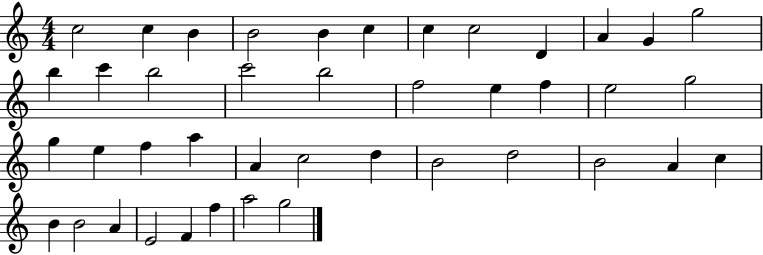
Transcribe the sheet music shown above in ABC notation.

X:1
T:
M:4/4
L:1/8
K:C
c4 c2 B2 | B4 B2 c2 | c2 c4 D2 | A2 G2 g4 |
b2 c'2 b4 | c'4 b4 | f4 e2 f2 | e4 g4 |
g2 e2 f2 a2 | A2 c4 d2 | B4 d4 | B4 A2 c2 |
B2 B4 A2 | E4 F2 f2 | a4 g4 |]